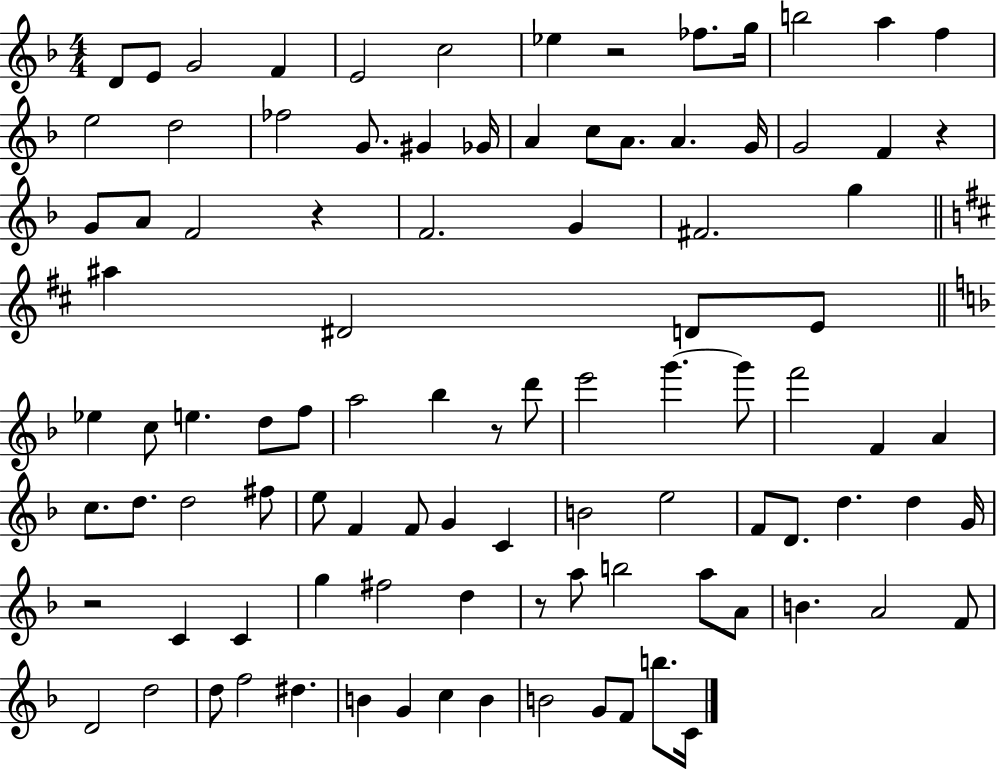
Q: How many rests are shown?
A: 6